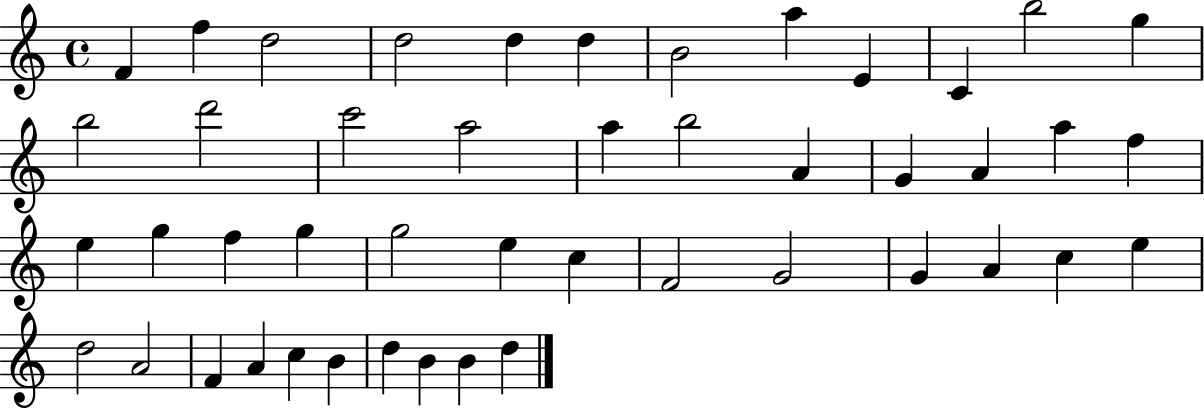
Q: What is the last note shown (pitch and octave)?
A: D5